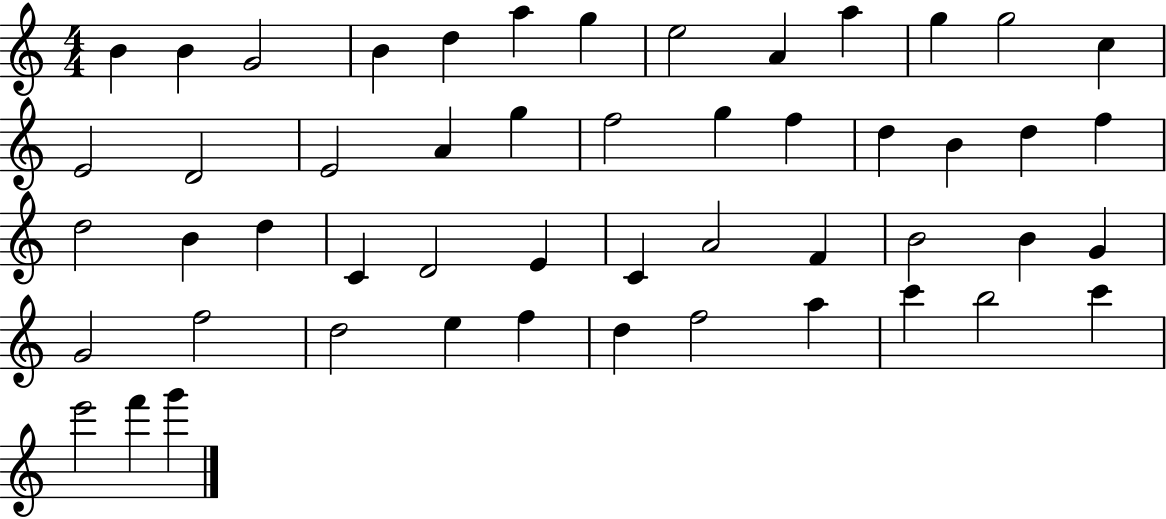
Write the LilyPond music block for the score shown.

{
  \clef treble
  \numericTimeSignature
  \time 4/4
  \key c \major
  b'4 b'4 g'2 | b'4 d''4 a''4 g''4 | e''2 a'4 a''4 | g''4 g''2 c''4 | \break e'2 d'2 | e'2 a'4 g''4 | f''2 g''4 f''4 | d''4 b'4 d''4 f''4 | \break d''2 b'4 d''4 | c'4 d'2 e'4 | c'4 a'2 f'4 | b'2 b'4 g'4 | \break g'2 f''2 | d''2 e''4 f''4 | d''4 f''2 a''4 | c'''4 b''2 c'''4 | \break e'''2 f'''4 g'''4 | \bar "|."
}